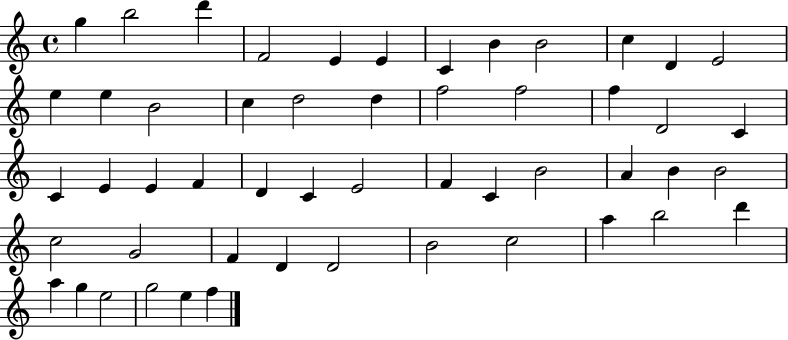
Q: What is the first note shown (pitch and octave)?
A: G5